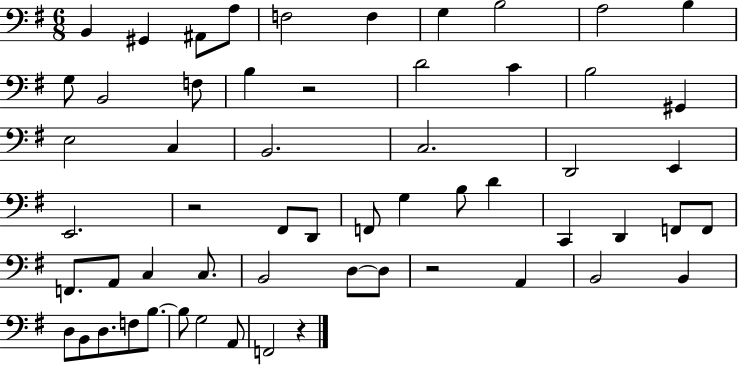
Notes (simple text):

B2/q G#2/q A#2/e A3/e F3/h F3/q G3/q B3/h A3/h B3/q G3/e B2/h F3/e B3/q R/h D4/h C4/q B3/h G#2/q E3/h C3/q B2/h. C3/h. D2/h E2/q E2/h. R/h F#2/e D2/e F2/e G3/q B3/e D4/q C2/q D2/q F2/e F2/e F2/e. A2/e C3/q C3/e. B2/h D3/e D3/e R/h A2/q B2/h B2/q D3/e B2/e D3/e. F3/e B3/e. B3/e G3/h A2/e F2/h R/q